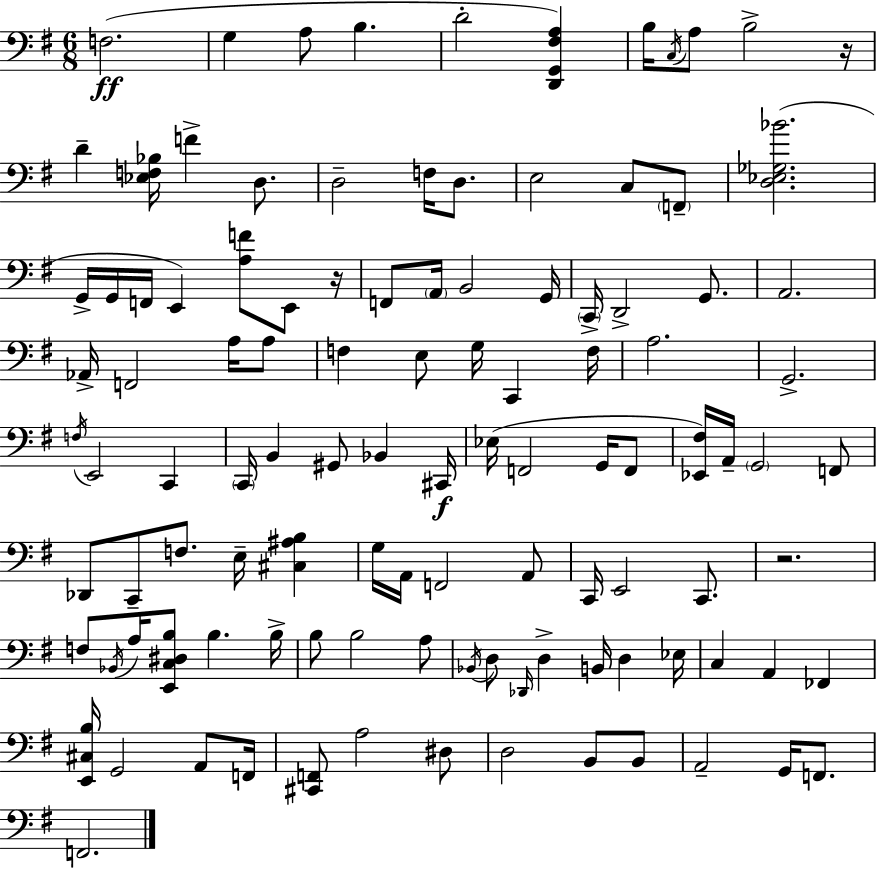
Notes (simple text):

F3/h. G3/q A3/e B3/q. D4/h [D2,G2,F#3,A3]/q B3/s {C3/s} A3/e B3/h R/s D4/q [Eb3,F3,Bb3]/s F4/q D3/e. D3/h F3/s D3/e. E3/h C3/e F2/e [D3,Eb3,Gb3,Bb4]/h. G2/s G2/s F2/s E2/q [A3,F4]/e E2/e R/s F2/e A2/s B2/h G2/s C2/s D2/h G2/e. A2/h. Ab2/s F2/h A3/s A3/e F3/q E3/e G3/s C2/q F3/s A3/h. G2/h. {F3/s} E2/h C2/q C2/s B2/q G#2/e Bb2/q C#2/s Eb3/s F2/h G2/s F2/e [Eb2,F#3]/s A2/s G2/h F2/e Db2/e C2/e F3/e. E3/s [C#3,A#3,B3]/q G3/s A2/s F2/h A2/e C2/s E2/h C2/e. R/h. F3/e {Bb2/s} A3/s [E2,C3,D#3,B3]/e B3/q. B3/s B3/e B3/h A3/e {Bb2/s} D3/e {Db2/s} D3/q B2/s D3/q Eb3/s C3/q A2/q Fb2/q [E2,C#3,B3]/s G2/h A2/e F2/s [C#2,F2]/e A3/h D#3/e D3/h B2/e B2/e A2/h G2/s F2/e. F2/h.